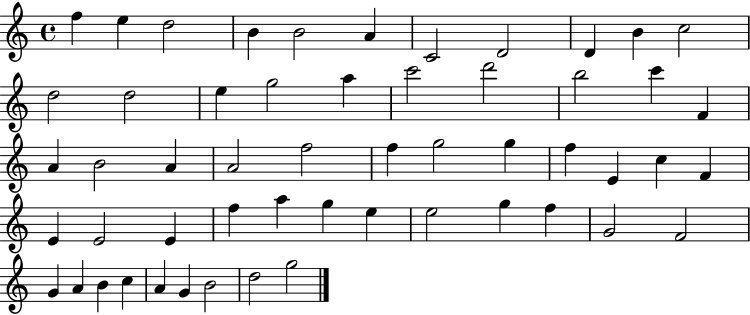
{
  \clef treble
  \time 4/4
  \defaultTimeSignature
  \key c \major
  f''4 e''4 d''2 | b'4 b'2 a'4 | c'2 d'2 | d'4 b'4 c''2 | \break d''2 d''2 | e''4 g''2 a''4 | c'''2 d'''2 | b''2 c'''4 f'4 | \break a'4 b'2 a'4 | a'2 f''2 | f''4 g''2 g''4 | f''4 e'4 c''4 f'4 | \break e'4 e'2 e'4 | f''4 a''4 g''4 e''4 | e''2 g''4 f''4 | g'2 f'2 | \break g'4 a'4 b'4 c''4 | a'4 g'4 b'2 | d''2 g''2 | \bar "|."
}